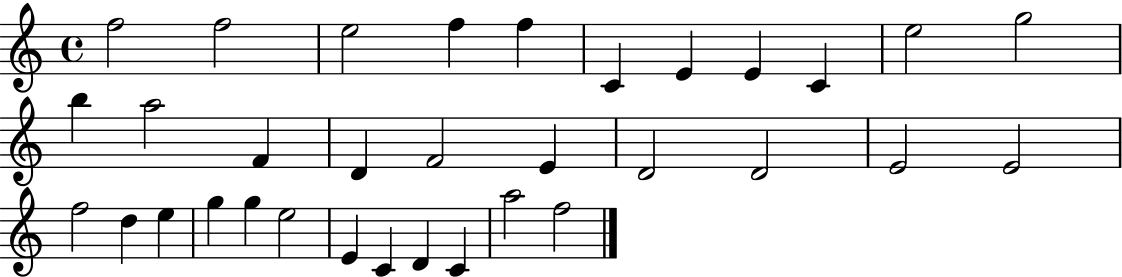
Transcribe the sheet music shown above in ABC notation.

X:1
T:
M:C
L:1/8
K:C
f4 f4 | e4 f2 f2 | C2 E2 E2 C2 | e4 g4 |
b2 a4 F2 | D2 F4 E2 | D4 D4 | E4 E4 |
f4 d2 e2 | g2 g2 e4 | E2 C2 D2 C2 | a4 f4 |]